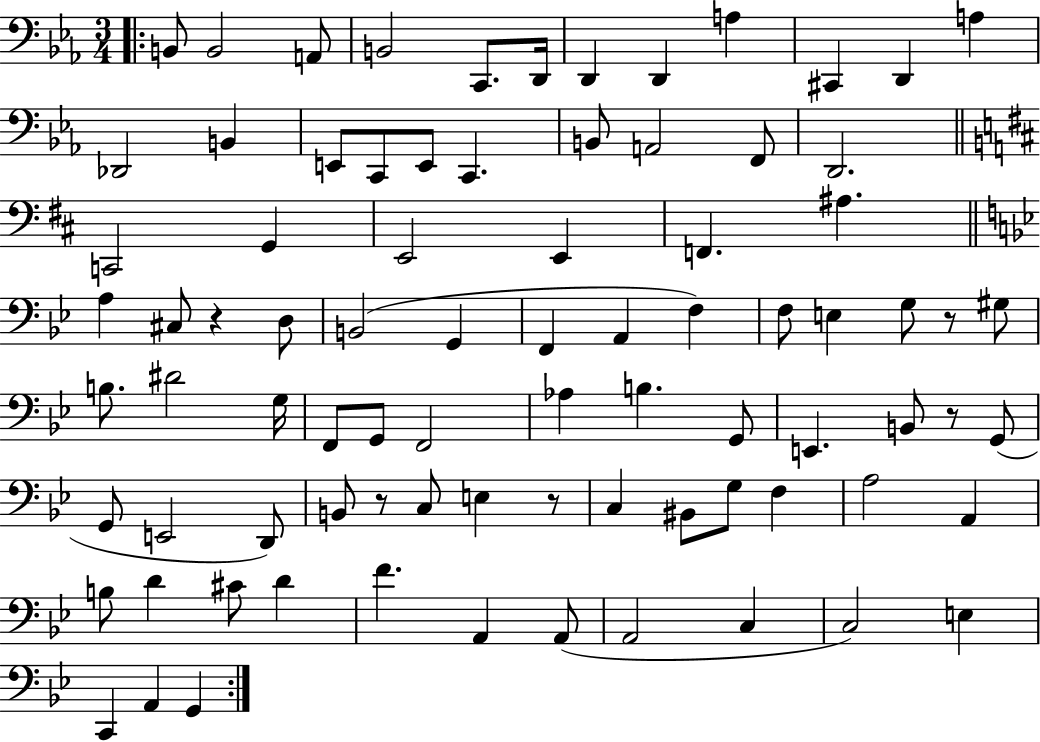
{
  \clef bass
  \numericTimeSignature
  \time 3/4
  \key ees \major
  \repeat volta 2 { \bar ".|:" b,8 b,2 a,8 | b,2 c,8. d,16 | d,4 d,4 a4 | cis,4 d,4 a4 | \break des,2 b,4 | e,8 c,8 e,8 c,4. | b,8 a,2 f,8 | d,2. | \break \bar "||" \break \key b \minor c,2 g,4 | e,2 e,4 | f,4. ais4. | \bar "||" \break \key bes \major a4 cis8 r4 d8 | b,2( g,4 | f,4 a,4 f4) | f8 e4 g8 r8 gis8 | \break b8. dis'2 g16 | f,8 g,8 f,2 | aes4 b4. g,8 | e,4. b,8 r8 g,8( | \break g,8 e,2 d,8) | b,8 r8 c8 e4 r8 | c4 bis,8 g8 f4 | a2 a,4 | \break b8 d'4 cis'8 d'4 | f'4. a,4 a,8( | a,2 c4 | c2) e4 | \break c,4 a,4 g,4 | }
}